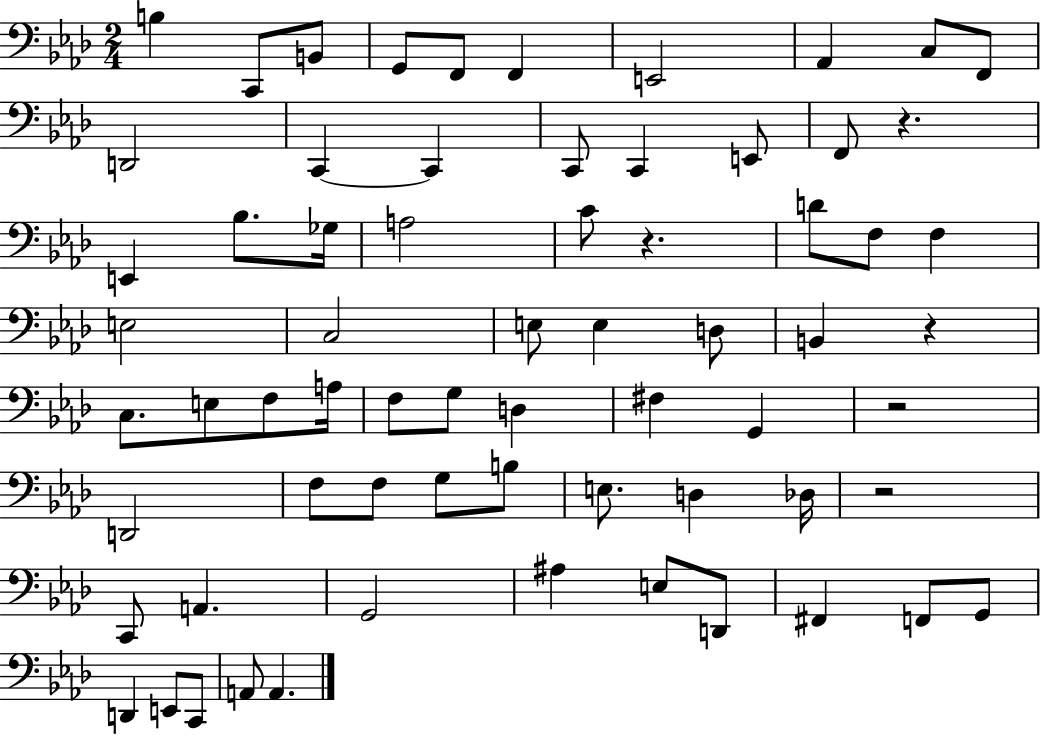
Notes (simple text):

B3/q C2/e B2/e G2/e F2/e F2/q E2/h Ab2/q C3/e F2/e D2/h C2/q C2/q C2/e C2/q E2/e F2/e R/q. E2/q Bb3/e. Gb3/s A3/h C4/e R/q. D4/e F3/e F3/q E3/h C3/h E3/e E3/q D3/e B2/q R/q C3/e. E3/e F3/e A3/s F3/e G3/e D3/q F#3/q G2/q R/h D2/h F3/e F3/e G3/e B3/e E3/e. D3/q Db3/s R/h C2/e A2/q. G2/h A#3/q E3/e D2/e F#2/q F2/e G2/e D2/q E2/e C2/e A2/e A2/q.